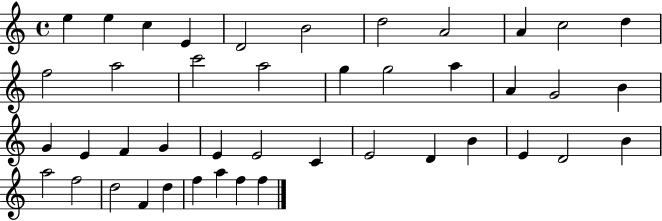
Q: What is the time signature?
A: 4/4